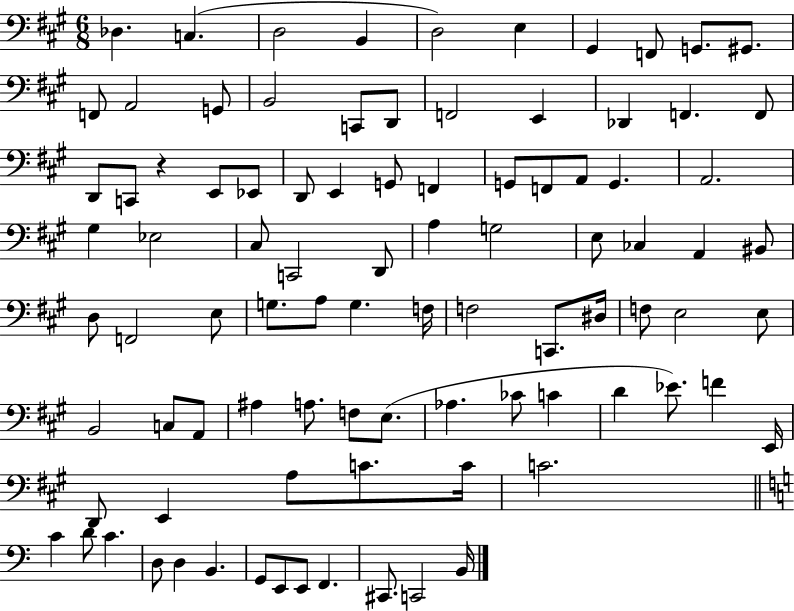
X:1
T:
M:6/8
L:1/8
K:A clef=bass
_D,3 (=C,3 | D,4 B,,2 | D,4) E,2 | G,,2 =F,, =G,,3/2 ^G,,3/2 |
=F,, A,,4 =G,, | B,,4 =C,, D,, | =F,,4 E,,2 | _D,,2 =F,,3 =F,, |
D,, =C,, z2 E,, _E,, | D,, E,,2 =G,, =F,,2 | =G,, =F,, A,, =G,,3 | A,,6 |
G,2 _E,4 | C, =C,,4 D,, | A,2 =G,4 | E, _C,2 A,,2 ^B,, |
D, =F,,4 E, | =G,3/2 A, =G,3 =F,/2 | =F,4 =C,,3/2 ^D,/2 | =F, E,4 E, |
B,,4 =C, A,, | ^A,2 =A,3/2 =F, (E,3/2 | _A,3 _C =C2 | D2 _E3/2) =F2 =E,,/2 |
D,, E,,2 A, =C3/2 =C/2 | =C6 ||
K:Am clef=bass
C2 D C3 | D, D,2 B,,3 | G,, E,, E,, F,,3 | ^C,,3/2 =C,,4 B,,/2 |]